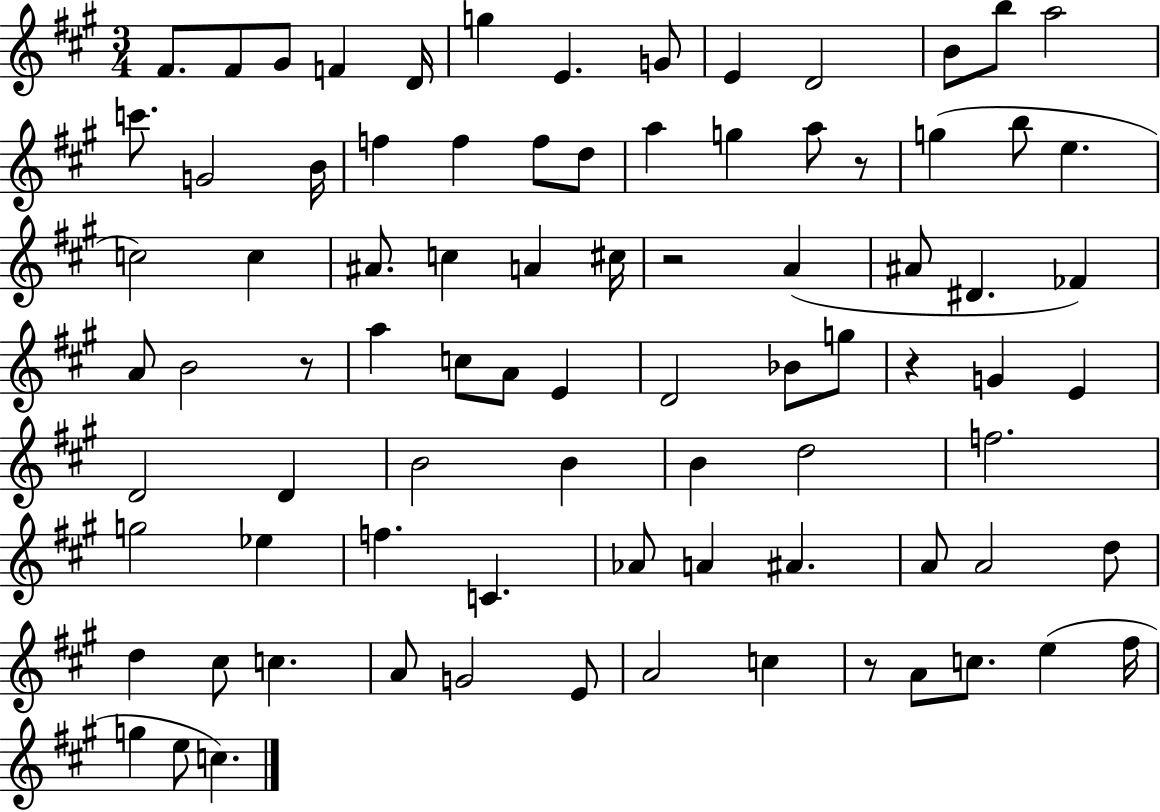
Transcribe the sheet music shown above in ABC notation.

X:1
T:
M:3/4
L:1/8
K:A
F3/2 F G =F2 D/2 | =g2 E3 =G | E2 D4 | B b a4 |
=c'3/2 =G4 B/2 | =f2 =f2 =f d | a2 =g2 a z | (=g2 b e3 |
=c4) =c2 | ^A3/2 =c2 =A2 ^c/2 | z4 (A2 | ^A ^D3 _F2) |
A B4 z | a2 =c A E2 | D4 _B =g | z2 =G2 E2 |
D4 D2 | B4 B2 | B2 d4 | =f6 |
=g4 _e2 | =f3 =C3 | _A =A2 ^A3 | A A4 d |
d2 c =c3 | A =G4 E | A4 =c2 | z A =c3/2 (e2 f/2 |
=g2 e =c3) |]